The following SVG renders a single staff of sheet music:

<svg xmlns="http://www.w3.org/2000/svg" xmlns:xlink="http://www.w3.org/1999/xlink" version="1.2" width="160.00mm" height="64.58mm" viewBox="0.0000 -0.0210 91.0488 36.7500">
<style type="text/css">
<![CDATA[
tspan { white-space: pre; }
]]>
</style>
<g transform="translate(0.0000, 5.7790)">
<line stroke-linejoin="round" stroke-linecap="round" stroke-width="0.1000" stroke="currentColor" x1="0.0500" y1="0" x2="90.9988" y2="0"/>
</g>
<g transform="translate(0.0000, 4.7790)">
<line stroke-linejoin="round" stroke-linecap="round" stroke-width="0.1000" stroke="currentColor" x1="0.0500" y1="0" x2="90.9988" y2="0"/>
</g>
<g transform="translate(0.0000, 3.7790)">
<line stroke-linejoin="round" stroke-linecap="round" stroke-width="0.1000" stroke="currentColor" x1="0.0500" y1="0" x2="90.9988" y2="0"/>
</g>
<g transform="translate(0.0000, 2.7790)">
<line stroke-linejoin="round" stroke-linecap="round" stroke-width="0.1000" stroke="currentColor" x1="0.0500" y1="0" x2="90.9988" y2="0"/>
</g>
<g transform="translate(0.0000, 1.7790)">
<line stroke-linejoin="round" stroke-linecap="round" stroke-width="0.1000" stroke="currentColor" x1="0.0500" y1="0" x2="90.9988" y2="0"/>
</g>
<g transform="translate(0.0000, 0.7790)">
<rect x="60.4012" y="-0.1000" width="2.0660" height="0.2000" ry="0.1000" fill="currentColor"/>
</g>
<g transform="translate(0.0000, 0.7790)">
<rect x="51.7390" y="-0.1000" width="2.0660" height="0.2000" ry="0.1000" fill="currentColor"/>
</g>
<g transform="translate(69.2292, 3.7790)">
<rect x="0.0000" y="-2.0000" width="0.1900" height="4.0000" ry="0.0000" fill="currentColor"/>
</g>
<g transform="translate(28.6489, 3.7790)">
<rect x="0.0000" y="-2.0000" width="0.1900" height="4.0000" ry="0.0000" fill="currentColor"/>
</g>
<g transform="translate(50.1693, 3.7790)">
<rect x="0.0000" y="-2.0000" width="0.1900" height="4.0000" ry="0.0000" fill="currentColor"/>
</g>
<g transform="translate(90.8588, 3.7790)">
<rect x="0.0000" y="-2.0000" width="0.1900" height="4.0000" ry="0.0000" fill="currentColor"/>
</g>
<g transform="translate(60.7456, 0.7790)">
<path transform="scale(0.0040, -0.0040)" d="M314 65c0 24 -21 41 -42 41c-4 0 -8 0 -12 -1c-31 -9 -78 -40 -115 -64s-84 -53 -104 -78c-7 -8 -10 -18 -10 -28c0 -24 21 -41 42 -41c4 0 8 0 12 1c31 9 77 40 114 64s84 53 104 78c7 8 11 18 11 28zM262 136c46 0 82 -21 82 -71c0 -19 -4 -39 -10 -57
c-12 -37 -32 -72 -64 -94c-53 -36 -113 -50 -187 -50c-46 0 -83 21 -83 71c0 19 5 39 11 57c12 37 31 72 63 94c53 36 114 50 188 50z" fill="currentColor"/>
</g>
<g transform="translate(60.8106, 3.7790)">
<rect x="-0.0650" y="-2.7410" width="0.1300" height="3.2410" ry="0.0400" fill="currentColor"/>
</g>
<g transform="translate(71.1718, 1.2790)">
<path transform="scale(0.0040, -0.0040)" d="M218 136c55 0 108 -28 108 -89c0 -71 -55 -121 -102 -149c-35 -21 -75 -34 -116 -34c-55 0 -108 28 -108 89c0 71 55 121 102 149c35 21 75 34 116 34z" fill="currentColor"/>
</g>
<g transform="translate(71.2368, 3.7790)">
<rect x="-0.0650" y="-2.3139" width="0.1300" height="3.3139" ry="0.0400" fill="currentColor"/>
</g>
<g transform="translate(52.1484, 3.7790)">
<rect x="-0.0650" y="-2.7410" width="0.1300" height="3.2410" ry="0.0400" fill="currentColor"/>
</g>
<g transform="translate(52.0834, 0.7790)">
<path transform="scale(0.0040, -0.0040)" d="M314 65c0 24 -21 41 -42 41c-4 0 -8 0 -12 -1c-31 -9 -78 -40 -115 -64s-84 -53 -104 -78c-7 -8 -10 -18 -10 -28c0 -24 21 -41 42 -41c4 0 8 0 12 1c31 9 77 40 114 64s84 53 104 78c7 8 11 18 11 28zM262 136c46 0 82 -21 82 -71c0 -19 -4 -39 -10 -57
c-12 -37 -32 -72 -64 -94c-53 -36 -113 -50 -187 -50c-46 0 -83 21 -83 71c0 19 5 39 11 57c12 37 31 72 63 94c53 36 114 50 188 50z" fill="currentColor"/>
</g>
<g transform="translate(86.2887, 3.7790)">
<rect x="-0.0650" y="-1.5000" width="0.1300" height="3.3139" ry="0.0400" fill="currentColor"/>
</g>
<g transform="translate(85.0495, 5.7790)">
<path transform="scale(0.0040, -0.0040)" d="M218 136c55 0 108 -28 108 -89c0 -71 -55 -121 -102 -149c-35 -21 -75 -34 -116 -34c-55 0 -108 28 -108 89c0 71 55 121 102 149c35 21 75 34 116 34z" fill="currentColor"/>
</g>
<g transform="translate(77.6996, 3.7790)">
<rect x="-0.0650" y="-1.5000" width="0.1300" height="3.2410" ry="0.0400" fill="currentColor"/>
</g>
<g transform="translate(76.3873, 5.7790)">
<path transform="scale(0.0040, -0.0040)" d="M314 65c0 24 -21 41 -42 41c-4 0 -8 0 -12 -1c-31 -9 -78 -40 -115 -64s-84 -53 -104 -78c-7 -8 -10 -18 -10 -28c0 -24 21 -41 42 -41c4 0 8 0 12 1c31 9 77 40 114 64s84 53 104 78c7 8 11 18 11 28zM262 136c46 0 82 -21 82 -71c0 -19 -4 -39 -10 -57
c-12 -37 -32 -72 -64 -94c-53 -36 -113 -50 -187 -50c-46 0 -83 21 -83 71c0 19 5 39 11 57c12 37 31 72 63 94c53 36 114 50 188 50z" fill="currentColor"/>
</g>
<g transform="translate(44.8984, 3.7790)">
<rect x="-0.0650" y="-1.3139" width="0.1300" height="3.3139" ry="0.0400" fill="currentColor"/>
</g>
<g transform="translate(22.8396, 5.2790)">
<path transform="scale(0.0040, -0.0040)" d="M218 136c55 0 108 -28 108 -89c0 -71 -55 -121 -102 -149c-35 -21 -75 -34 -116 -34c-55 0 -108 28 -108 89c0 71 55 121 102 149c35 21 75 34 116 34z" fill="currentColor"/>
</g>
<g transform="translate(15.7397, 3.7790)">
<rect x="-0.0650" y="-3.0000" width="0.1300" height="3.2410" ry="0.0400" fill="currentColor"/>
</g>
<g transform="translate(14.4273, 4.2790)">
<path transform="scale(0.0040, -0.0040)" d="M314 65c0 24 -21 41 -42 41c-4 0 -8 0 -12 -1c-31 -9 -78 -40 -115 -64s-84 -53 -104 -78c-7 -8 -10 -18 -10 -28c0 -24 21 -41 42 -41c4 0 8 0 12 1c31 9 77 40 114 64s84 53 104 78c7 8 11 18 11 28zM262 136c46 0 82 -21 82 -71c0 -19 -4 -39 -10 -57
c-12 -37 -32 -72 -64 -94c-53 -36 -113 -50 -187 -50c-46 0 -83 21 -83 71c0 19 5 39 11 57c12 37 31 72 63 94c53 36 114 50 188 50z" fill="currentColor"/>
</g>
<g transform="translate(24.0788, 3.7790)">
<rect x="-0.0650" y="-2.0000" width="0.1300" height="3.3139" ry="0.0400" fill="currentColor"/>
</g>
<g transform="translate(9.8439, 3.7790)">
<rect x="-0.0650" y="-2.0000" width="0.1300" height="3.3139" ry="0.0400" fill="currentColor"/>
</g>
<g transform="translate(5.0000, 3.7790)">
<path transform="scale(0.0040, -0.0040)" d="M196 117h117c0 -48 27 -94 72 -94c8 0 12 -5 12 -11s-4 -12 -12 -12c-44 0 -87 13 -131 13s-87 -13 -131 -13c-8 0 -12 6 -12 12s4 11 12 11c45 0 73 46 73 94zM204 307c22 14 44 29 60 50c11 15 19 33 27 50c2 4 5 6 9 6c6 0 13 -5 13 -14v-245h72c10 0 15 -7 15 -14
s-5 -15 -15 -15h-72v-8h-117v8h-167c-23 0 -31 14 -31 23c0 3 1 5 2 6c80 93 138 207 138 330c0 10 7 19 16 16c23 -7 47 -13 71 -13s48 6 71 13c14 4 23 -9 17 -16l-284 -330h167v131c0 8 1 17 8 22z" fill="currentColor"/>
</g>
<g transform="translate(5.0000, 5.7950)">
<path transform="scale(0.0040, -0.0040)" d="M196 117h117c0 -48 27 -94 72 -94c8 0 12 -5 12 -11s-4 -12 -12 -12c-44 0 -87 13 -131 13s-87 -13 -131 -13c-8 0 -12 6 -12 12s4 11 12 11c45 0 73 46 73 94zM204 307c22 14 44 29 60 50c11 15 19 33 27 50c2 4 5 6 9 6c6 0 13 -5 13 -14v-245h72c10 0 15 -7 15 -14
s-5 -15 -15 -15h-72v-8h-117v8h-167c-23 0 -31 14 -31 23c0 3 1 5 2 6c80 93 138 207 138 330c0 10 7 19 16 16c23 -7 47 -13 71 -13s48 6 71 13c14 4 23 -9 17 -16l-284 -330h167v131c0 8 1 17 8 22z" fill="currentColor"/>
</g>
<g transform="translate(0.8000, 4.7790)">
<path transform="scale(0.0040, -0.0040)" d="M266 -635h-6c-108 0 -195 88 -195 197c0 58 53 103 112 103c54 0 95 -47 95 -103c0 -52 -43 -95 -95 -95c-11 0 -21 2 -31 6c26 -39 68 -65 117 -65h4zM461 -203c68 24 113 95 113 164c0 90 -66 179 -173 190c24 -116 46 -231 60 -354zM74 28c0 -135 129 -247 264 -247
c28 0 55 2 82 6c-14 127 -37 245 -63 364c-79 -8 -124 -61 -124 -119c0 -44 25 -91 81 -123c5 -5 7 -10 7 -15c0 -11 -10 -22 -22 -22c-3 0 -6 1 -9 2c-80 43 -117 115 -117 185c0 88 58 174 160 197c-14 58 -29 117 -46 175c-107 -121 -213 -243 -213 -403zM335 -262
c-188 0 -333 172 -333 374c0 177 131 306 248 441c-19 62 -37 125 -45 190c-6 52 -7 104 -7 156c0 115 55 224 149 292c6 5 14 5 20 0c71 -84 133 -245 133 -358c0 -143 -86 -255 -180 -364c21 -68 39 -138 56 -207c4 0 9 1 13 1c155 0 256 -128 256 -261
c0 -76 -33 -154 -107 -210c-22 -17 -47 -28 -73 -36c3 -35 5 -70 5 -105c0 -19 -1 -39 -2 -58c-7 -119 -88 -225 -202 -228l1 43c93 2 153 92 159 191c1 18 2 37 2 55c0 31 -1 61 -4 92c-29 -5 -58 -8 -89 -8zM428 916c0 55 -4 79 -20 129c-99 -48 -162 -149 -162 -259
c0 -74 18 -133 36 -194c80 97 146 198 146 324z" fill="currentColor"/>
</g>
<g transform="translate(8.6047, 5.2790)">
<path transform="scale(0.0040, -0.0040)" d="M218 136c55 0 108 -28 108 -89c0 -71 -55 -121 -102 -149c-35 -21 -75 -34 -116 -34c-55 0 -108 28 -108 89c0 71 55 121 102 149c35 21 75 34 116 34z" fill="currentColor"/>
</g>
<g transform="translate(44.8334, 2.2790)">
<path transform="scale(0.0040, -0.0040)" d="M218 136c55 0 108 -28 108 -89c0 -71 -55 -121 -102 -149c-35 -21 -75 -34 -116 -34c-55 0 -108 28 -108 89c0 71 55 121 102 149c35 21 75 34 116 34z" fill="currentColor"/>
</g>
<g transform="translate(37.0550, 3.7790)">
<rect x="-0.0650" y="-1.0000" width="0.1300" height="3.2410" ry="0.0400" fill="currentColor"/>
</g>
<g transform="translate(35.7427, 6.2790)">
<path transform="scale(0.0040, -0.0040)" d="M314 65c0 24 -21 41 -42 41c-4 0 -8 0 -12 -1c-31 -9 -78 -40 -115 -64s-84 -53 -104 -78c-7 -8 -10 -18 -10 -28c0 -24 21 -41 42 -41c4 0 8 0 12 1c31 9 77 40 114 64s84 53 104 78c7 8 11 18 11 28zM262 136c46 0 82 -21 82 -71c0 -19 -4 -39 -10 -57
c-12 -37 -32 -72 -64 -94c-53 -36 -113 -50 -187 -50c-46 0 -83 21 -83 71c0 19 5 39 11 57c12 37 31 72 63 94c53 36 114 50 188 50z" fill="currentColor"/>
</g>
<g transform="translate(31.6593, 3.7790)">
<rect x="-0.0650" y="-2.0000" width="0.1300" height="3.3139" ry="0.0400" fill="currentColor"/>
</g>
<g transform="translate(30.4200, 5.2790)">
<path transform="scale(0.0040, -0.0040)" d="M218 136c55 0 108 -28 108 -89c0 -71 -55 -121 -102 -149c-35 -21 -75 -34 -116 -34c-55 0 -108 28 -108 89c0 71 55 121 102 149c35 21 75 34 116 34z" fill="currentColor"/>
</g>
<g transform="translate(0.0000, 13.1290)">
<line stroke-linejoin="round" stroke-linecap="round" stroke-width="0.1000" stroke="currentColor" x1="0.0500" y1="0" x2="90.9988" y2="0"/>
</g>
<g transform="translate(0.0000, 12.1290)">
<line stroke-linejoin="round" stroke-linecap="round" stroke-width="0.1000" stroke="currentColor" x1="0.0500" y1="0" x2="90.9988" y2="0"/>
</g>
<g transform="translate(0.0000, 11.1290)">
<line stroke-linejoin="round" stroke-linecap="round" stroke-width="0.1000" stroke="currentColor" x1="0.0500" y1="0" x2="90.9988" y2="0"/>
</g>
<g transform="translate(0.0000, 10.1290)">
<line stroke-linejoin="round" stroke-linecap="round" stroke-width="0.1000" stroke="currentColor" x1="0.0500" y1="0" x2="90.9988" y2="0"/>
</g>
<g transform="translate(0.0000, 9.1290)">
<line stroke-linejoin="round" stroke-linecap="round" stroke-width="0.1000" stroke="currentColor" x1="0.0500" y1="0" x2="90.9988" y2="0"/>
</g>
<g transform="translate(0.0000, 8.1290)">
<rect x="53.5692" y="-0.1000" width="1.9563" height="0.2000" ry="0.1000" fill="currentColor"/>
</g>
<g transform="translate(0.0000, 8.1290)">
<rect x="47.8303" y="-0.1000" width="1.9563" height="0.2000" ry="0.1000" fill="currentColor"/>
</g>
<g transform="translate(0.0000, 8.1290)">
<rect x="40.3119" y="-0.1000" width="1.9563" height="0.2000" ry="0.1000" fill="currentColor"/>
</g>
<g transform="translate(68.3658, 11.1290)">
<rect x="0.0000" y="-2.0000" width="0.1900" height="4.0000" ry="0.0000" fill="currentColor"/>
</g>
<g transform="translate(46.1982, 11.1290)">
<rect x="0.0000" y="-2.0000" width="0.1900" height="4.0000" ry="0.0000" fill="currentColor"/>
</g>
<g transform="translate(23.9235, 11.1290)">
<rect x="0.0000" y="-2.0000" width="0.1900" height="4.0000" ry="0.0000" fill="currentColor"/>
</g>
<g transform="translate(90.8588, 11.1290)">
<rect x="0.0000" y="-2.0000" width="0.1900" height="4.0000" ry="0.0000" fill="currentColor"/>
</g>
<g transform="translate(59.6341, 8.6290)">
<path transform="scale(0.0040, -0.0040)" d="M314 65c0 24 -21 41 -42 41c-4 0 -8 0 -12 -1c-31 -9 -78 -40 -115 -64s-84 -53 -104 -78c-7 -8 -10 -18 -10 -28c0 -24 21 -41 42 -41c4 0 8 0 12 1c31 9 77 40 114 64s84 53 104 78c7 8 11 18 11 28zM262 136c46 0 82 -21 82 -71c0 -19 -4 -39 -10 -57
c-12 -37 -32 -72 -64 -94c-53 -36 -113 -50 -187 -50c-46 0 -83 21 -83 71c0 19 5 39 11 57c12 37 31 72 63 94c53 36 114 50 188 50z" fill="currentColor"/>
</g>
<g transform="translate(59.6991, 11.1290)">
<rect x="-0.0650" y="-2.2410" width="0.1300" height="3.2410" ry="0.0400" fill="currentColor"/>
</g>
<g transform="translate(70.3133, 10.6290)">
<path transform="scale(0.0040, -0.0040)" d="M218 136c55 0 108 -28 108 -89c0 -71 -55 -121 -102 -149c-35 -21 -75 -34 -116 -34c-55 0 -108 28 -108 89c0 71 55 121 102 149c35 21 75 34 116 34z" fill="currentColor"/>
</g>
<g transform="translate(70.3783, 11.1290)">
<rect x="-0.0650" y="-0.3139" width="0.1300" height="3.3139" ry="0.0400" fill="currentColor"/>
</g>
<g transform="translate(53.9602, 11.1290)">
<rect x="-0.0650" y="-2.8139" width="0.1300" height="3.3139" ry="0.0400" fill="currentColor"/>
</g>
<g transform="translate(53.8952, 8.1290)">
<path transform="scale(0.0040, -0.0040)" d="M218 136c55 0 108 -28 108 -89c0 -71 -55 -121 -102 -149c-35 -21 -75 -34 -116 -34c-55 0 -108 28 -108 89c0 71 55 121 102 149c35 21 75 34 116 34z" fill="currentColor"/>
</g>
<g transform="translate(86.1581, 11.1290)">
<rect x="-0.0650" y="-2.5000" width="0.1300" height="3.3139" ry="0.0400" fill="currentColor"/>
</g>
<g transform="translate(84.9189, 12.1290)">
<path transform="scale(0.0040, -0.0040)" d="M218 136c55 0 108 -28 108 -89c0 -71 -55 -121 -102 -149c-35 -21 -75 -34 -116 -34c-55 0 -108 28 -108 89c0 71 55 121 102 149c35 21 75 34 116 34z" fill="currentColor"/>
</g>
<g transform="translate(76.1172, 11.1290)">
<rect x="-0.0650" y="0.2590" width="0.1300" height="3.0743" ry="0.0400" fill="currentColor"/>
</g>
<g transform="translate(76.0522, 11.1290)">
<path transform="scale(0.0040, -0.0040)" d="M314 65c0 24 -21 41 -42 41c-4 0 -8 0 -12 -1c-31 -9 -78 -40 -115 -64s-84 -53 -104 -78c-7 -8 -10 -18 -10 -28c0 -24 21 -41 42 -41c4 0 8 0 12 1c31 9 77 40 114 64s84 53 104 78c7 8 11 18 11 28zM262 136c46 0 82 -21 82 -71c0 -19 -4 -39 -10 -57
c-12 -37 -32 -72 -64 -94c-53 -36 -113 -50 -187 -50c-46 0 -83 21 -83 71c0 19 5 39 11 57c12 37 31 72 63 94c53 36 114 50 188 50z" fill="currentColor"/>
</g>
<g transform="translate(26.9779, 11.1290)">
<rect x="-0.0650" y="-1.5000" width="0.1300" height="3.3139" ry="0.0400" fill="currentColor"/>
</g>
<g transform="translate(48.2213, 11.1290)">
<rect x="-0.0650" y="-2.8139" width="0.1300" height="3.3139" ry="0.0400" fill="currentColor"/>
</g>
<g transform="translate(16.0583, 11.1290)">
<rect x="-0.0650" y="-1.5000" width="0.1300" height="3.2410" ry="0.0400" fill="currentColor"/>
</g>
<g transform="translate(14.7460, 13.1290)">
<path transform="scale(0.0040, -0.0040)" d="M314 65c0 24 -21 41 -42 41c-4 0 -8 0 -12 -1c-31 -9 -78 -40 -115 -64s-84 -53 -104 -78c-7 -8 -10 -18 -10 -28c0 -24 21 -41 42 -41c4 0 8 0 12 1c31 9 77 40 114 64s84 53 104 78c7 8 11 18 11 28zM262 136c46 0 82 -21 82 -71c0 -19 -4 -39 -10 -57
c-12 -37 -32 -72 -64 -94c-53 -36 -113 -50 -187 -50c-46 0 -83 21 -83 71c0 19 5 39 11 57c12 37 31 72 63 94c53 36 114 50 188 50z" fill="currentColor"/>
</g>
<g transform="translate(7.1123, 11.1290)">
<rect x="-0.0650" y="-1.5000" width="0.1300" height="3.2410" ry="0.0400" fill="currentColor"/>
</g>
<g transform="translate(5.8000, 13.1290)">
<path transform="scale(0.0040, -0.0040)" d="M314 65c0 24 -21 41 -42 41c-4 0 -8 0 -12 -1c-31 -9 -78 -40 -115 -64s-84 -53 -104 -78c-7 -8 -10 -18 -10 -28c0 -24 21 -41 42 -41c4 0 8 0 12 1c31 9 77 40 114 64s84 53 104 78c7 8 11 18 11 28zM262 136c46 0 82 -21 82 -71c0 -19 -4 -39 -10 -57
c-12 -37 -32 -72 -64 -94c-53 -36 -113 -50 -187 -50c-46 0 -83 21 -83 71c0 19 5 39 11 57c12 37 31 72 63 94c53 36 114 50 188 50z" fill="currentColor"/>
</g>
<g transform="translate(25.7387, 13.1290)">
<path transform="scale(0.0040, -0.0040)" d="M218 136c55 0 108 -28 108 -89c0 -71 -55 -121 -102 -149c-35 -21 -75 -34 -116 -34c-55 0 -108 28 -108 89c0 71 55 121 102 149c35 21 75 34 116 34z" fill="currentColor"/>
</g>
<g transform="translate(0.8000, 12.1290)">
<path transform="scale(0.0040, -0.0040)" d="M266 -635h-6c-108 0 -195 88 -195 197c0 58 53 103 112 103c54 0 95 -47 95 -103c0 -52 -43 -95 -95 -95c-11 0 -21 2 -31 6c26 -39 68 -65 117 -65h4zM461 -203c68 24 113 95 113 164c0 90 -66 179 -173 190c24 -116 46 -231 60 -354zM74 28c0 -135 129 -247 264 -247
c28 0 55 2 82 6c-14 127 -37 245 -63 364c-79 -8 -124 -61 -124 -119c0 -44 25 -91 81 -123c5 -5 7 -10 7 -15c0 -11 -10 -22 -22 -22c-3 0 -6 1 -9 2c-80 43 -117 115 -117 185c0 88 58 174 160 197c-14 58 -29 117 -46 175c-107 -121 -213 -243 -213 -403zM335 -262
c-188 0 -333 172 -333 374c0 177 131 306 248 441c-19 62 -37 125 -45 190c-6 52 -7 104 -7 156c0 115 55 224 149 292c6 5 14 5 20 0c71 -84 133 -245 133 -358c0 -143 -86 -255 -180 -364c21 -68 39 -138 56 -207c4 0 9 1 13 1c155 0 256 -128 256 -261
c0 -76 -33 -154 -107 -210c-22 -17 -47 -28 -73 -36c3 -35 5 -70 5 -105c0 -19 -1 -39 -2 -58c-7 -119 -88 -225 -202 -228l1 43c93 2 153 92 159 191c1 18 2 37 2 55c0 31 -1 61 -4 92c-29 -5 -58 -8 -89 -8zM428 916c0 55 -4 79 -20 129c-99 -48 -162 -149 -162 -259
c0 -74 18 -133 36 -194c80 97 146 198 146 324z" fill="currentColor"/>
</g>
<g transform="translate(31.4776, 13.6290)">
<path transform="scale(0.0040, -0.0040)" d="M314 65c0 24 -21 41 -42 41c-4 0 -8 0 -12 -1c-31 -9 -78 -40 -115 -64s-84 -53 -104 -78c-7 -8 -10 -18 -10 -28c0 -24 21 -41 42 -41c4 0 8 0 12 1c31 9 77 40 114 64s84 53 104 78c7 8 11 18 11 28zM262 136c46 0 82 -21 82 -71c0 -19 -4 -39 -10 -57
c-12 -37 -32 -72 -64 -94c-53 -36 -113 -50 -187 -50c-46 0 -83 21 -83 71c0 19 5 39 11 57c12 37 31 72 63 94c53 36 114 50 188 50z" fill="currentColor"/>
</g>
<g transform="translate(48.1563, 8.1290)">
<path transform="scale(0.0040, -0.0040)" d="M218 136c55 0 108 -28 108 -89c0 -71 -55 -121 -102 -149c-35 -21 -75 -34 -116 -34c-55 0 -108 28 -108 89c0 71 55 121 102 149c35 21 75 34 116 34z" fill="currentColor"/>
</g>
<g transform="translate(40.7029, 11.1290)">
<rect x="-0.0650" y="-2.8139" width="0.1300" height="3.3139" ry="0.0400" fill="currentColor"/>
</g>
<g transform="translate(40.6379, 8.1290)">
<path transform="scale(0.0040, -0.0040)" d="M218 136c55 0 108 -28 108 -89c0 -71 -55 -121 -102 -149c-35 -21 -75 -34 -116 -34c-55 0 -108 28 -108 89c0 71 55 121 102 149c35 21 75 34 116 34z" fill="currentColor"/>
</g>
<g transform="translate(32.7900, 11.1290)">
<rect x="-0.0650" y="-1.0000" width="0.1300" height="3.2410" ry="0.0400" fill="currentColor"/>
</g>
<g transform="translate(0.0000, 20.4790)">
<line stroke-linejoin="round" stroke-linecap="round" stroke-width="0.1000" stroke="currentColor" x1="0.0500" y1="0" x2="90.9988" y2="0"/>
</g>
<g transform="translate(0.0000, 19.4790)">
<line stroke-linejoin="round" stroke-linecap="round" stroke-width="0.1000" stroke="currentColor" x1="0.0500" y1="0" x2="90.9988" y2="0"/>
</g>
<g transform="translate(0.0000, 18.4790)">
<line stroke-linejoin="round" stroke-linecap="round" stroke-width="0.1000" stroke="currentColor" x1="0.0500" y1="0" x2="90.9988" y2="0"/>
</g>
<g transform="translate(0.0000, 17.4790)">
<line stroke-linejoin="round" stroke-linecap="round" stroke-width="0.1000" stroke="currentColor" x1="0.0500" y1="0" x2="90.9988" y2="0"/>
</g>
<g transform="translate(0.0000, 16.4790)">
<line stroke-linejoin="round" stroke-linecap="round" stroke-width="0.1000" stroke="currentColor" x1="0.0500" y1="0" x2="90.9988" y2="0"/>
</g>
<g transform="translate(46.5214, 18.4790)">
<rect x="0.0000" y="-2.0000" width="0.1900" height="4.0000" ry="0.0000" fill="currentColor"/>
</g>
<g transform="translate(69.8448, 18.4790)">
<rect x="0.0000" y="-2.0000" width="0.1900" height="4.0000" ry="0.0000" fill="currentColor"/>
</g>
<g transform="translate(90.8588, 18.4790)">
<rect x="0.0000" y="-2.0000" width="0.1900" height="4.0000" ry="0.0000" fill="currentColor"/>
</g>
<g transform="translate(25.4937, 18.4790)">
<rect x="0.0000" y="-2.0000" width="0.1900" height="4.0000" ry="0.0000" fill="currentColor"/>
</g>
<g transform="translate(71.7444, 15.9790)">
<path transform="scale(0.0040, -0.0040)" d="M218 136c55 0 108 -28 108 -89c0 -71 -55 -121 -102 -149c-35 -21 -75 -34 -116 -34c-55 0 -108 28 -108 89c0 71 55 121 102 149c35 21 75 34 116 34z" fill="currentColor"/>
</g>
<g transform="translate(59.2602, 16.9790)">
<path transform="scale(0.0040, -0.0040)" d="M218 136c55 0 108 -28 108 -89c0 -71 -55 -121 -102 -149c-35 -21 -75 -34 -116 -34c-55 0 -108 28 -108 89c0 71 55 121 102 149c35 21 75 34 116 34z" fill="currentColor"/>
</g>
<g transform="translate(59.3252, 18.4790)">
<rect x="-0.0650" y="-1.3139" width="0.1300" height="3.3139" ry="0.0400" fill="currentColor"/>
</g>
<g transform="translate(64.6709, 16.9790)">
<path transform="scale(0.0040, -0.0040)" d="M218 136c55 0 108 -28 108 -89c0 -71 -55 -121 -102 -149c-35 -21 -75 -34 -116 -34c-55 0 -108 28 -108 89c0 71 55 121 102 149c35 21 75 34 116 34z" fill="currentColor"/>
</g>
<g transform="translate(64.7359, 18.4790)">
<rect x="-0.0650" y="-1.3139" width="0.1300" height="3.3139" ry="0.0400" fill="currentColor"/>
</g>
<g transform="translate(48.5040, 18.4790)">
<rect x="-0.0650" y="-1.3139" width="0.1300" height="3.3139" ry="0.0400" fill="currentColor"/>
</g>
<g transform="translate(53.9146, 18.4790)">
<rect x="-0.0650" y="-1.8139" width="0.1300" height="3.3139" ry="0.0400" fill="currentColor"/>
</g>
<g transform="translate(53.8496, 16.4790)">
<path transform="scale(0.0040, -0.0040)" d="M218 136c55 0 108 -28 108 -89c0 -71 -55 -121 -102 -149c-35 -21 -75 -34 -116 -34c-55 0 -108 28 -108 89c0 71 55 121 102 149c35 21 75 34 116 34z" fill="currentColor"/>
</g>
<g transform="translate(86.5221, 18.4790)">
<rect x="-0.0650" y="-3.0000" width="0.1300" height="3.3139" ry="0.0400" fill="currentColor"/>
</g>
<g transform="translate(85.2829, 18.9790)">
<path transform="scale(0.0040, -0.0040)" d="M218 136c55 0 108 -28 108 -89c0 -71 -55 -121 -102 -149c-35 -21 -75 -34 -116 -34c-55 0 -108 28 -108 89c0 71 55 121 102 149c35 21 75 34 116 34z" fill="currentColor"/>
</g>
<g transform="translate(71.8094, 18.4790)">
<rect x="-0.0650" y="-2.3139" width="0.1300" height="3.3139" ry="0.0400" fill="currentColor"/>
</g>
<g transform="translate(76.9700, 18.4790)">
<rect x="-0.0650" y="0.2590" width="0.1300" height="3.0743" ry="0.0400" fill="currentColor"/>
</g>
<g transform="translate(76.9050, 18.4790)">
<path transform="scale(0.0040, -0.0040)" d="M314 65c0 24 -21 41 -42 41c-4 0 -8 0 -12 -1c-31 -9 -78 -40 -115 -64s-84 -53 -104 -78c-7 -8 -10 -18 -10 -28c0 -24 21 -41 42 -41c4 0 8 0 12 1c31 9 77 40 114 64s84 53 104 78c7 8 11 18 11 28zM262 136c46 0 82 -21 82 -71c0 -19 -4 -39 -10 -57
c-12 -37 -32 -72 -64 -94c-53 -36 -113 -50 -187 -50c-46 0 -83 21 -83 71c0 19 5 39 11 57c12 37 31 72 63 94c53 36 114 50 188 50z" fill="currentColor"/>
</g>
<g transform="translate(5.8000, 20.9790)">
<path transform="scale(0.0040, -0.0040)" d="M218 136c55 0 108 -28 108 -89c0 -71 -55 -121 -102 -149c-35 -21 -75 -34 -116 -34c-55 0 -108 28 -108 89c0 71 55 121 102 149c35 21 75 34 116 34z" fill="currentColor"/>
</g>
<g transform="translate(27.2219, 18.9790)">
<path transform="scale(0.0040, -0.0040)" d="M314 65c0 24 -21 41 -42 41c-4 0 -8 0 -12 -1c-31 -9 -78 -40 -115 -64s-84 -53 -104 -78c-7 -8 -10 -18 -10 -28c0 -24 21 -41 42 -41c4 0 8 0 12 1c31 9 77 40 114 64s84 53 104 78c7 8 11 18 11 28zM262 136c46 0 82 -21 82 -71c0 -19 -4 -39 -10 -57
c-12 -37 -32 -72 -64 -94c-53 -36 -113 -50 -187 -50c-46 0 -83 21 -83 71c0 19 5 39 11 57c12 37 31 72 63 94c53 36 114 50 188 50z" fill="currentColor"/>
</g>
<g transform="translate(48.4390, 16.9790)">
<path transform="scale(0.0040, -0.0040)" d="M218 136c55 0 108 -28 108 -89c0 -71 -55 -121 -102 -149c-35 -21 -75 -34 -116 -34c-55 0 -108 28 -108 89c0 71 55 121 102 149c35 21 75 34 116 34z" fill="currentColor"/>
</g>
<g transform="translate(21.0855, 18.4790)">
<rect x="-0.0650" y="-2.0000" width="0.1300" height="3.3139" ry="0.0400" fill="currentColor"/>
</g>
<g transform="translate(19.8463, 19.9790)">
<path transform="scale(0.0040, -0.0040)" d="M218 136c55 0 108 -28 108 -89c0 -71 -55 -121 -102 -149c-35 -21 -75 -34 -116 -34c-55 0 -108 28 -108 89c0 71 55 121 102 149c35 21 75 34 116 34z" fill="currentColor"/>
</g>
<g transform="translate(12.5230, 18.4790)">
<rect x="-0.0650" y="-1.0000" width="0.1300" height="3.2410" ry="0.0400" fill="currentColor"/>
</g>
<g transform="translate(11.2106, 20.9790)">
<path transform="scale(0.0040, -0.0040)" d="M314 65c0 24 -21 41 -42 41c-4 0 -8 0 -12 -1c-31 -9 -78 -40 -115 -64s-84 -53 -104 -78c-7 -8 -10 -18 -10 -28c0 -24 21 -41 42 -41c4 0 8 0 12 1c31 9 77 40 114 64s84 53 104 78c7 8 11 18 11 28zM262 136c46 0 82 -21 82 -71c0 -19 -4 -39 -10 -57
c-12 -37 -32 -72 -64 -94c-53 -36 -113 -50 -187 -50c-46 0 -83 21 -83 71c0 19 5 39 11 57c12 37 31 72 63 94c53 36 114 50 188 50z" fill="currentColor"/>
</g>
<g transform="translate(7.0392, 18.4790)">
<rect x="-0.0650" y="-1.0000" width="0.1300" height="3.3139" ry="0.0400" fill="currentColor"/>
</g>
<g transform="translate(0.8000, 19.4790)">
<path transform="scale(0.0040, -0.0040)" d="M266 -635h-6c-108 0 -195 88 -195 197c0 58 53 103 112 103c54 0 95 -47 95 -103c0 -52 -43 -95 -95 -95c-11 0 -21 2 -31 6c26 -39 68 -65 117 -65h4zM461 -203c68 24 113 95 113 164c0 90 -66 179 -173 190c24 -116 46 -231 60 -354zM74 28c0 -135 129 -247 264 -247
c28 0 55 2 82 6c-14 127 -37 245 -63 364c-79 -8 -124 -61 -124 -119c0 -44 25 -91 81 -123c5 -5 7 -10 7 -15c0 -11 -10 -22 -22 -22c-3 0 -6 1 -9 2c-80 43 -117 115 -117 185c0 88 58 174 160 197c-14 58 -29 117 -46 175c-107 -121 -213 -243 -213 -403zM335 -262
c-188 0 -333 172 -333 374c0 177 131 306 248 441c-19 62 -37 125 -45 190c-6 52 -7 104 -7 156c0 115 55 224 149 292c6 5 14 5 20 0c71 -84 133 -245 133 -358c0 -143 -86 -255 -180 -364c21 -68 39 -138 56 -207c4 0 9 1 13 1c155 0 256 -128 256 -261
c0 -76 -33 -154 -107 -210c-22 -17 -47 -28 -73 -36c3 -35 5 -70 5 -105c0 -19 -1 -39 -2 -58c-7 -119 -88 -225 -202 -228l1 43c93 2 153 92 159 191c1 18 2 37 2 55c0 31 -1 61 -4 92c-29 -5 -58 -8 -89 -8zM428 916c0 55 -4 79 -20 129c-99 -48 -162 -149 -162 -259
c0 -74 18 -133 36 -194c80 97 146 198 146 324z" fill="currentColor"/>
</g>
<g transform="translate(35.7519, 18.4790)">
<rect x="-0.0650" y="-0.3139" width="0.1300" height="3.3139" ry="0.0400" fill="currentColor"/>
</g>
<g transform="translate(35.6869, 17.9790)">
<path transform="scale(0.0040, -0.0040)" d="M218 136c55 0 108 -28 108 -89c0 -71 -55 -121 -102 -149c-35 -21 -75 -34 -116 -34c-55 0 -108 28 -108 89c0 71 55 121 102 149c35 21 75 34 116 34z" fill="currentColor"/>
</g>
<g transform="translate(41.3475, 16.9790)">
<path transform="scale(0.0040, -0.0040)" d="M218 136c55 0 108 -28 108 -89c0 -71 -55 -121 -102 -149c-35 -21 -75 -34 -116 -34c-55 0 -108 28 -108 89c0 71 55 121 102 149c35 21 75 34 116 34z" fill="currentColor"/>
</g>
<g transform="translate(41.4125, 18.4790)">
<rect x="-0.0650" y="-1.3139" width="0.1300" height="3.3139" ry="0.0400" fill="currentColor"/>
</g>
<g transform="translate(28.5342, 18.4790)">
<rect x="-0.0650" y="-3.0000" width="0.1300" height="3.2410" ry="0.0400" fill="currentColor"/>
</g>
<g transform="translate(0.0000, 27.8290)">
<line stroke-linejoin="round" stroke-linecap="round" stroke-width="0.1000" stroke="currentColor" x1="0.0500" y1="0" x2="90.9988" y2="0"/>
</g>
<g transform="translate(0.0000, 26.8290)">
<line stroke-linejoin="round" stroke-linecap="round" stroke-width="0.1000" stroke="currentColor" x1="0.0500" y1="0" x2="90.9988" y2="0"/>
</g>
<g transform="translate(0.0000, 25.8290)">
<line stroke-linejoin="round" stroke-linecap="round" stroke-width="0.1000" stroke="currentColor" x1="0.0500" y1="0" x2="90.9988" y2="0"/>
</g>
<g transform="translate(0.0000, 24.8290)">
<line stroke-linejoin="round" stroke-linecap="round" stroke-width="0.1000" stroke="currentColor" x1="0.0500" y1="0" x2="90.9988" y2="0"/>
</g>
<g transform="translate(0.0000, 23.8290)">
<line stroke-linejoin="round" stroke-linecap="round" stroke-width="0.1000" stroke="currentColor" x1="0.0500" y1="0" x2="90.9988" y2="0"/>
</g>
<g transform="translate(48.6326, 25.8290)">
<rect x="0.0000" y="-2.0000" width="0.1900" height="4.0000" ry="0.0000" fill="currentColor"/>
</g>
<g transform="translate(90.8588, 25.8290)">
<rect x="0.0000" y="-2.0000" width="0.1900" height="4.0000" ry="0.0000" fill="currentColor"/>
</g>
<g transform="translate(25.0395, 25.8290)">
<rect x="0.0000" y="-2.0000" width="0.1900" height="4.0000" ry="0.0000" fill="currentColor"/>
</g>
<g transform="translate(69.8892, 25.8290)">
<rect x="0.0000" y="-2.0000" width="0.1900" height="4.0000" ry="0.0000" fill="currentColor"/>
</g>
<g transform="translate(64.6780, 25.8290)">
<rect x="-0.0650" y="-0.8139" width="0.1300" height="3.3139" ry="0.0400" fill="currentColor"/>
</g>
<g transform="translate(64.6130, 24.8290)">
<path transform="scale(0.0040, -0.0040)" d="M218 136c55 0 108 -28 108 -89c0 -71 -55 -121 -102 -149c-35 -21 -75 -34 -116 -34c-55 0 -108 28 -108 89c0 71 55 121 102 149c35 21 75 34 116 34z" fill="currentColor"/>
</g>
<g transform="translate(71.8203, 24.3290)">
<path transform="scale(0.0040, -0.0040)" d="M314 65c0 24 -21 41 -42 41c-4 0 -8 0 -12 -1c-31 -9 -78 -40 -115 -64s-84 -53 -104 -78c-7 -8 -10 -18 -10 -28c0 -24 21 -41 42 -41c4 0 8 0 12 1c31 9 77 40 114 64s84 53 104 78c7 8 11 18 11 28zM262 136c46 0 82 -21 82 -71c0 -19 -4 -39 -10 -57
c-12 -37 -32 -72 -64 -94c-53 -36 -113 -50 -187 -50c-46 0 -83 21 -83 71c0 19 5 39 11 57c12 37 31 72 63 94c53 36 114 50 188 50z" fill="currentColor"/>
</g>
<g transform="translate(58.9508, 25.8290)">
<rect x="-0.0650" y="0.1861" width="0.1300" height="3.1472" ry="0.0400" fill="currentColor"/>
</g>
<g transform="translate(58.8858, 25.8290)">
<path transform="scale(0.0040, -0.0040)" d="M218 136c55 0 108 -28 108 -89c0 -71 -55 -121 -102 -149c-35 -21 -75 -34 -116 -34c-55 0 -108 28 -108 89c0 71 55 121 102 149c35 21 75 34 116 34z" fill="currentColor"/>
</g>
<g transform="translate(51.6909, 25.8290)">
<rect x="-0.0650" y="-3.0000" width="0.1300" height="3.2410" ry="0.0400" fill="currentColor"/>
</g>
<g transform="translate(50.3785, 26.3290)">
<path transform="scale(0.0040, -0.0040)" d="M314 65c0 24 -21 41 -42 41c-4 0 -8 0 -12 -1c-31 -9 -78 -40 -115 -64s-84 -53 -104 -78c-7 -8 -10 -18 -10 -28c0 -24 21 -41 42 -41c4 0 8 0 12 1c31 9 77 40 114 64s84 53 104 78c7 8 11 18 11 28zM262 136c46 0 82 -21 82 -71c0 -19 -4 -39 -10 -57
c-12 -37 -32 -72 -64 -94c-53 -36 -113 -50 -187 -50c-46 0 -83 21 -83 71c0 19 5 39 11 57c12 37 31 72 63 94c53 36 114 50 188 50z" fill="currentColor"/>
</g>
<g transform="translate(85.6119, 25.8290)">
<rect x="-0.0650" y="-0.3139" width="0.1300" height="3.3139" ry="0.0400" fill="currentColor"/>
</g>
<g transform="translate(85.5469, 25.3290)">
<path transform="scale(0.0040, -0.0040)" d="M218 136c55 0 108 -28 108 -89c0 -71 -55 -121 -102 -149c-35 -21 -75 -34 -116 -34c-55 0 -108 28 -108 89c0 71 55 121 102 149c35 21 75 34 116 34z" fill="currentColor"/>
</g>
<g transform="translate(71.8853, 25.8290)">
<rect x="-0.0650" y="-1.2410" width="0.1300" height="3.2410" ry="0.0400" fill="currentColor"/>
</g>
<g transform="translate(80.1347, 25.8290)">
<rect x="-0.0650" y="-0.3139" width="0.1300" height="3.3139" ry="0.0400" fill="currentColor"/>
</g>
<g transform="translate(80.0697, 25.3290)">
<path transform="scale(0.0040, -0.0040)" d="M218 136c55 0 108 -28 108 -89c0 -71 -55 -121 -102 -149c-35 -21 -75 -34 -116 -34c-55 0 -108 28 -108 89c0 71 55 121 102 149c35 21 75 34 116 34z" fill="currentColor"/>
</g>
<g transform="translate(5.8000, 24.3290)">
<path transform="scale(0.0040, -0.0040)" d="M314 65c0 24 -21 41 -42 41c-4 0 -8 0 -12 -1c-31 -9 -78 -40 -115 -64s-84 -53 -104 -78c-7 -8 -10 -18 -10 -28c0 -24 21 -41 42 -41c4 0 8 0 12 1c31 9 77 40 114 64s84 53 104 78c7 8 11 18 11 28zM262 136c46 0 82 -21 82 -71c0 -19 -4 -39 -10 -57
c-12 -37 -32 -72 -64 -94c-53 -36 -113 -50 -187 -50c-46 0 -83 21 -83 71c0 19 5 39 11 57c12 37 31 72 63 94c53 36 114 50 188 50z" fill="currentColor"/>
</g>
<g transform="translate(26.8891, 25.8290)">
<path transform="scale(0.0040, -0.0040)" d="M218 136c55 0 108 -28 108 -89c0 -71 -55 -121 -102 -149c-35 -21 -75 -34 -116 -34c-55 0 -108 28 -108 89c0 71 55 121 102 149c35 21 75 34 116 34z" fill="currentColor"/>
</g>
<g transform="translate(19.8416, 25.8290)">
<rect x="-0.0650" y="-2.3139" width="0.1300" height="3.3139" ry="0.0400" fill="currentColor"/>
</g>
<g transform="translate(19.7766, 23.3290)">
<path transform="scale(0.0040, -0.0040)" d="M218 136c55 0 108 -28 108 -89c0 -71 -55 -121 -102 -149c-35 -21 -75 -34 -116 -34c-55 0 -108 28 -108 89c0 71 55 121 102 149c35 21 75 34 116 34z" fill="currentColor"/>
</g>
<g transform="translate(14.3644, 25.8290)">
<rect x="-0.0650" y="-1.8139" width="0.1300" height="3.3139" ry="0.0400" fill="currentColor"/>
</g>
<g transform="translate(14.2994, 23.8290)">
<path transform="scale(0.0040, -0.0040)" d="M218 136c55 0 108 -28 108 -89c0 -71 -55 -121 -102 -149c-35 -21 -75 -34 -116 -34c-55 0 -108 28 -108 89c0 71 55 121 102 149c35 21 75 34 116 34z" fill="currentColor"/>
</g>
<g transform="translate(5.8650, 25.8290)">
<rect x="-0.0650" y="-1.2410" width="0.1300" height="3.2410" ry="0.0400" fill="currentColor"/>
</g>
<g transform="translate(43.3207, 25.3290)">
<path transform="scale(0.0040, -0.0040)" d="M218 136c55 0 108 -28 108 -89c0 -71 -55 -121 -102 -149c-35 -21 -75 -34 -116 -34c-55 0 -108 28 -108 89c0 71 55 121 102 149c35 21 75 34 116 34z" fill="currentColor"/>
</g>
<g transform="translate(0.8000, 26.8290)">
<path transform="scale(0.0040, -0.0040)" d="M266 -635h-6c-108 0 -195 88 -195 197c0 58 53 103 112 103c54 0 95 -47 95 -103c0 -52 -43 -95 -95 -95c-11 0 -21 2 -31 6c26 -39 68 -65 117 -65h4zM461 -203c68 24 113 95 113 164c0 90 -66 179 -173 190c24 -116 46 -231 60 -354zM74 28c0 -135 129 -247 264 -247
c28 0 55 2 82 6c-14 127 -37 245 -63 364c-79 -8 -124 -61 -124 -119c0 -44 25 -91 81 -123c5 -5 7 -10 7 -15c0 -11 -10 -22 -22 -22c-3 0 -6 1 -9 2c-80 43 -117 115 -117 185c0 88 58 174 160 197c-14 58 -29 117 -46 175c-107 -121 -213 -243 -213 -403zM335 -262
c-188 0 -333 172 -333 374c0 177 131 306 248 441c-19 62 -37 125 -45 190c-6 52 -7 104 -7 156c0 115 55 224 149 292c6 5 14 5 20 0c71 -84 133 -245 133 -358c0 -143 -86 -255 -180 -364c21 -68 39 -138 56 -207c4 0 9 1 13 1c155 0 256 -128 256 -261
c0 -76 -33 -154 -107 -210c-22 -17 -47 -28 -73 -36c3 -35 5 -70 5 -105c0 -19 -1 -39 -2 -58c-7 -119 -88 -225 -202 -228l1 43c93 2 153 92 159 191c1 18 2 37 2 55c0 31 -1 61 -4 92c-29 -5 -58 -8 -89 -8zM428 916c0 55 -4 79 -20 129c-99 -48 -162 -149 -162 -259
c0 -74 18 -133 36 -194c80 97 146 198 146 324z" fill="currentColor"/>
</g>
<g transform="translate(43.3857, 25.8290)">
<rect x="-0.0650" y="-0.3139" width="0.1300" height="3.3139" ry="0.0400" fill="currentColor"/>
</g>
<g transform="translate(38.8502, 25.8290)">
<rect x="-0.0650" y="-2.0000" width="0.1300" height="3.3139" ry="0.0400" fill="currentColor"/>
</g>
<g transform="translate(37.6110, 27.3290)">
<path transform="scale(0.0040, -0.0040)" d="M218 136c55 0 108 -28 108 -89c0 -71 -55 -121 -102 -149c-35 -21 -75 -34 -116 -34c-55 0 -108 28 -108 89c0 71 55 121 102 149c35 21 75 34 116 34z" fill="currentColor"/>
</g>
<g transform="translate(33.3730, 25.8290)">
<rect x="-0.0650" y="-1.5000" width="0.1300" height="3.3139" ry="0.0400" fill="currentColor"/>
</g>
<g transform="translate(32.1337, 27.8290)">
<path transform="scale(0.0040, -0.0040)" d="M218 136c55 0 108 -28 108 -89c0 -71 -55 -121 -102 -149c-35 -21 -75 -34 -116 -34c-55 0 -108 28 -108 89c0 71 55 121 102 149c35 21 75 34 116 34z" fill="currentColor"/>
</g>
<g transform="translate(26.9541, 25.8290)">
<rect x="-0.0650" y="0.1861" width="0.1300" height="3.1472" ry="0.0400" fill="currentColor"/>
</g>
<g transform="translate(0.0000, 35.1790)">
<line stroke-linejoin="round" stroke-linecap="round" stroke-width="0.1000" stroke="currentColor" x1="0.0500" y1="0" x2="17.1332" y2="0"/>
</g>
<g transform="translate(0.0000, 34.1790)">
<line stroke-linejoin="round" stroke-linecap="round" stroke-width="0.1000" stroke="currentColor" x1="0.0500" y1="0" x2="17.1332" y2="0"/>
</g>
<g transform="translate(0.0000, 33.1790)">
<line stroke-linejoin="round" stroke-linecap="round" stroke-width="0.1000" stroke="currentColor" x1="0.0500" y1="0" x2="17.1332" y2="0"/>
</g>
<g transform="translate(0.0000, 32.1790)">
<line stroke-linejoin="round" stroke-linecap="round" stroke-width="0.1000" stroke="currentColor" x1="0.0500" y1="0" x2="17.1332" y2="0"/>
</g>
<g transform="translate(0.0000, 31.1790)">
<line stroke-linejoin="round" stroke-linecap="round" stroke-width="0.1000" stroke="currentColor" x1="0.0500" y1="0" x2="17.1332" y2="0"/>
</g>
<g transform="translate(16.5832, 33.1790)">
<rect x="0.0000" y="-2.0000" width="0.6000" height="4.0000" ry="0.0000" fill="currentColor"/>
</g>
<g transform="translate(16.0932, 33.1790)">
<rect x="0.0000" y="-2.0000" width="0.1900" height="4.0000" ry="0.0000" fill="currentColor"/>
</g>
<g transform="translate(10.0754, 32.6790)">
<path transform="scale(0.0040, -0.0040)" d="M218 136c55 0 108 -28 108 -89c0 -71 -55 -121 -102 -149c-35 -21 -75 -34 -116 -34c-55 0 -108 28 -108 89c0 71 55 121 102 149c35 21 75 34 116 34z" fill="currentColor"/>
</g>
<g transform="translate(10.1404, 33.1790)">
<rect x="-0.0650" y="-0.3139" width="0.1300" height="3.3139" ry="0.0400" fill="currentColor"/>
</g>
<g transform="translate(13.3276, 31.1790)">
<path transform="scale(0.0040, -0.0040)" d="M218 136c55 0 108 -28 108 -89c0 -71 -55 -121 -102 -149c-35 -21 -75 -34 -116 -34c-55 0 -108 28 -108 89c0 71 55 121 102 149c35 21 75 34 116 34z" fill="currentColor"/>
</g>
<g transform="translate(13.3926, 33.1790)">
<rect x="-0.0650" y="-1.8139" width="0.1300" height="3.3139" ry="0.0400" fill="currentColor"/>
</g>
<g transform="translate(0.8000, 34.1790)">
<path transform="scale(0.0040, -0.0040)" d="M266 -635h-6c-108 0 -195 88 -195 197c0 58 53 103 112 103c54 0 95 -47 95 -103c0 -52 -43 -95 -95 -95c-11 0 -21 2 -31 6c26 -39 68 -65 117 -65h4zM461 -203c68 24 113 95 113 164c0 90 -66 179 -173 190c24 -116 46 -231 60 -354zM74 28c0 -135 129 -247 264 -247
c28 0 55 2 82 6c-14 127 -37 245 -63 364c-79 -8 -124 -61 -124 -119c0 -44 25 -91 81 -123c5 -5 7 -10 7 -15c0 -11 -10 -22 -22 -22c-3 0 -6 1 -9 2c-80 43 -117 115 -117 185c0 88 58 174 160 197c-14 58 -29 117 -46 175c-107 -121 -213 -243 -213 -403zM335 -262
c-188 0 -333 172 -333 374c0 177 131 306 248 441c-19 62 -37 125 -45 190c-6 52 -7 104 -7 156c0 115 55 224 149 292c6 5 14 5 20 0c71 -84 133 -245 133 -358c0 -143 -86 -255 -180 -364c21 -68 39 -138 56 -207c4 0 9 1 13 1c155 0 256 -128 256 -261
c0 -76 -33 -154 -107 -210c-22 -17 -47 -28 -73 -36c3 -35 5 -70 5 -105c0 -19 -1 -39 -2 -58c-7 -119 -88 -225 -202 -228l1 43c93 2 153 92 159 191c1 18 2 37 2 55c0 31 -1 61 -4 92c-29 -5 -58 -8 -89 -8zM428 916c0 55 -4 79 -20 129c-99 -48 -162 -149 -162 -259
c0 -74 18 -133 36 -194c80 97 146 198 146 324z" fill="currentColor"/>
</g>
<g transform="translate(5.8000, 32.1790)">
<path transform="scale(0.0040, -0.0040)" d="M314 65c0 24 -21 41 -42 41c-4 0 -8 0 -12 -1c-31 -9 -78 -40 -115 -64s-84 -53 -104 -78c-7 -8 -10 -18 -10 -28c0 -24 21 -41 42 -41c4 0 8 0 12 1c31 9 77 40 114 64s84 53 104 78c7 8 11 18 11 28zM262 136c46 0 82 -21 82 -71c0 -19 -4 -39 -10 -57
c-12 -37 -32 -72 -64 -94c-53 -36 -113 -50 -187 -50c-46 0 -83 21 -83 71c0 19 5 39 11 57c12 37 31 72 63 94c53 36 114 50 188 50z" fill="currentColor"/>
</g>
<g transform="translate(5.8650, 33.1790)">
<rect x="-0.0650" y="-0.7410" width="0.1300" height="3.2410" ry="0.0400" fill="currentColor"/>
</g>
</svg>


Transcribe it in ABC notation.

X:1
T:
M:4/4
L:1/8
K:C
F2 A4 F2 | F2 D4 e2 | a4 a4 | g2 E4 E2 |
E4 E4 | E2 D4 a2 | a2 a2 g4 | c2 B4 G2 |
D2 D4 F2 | A4 c2 e2 | e2 f2 e2 e2 | g2 B4 A2 |
e4 f2 g2 | B2 E2 F2 c2 | A4 B2 d2 | e4 c2 c2 |
d4 c2 f2 |]